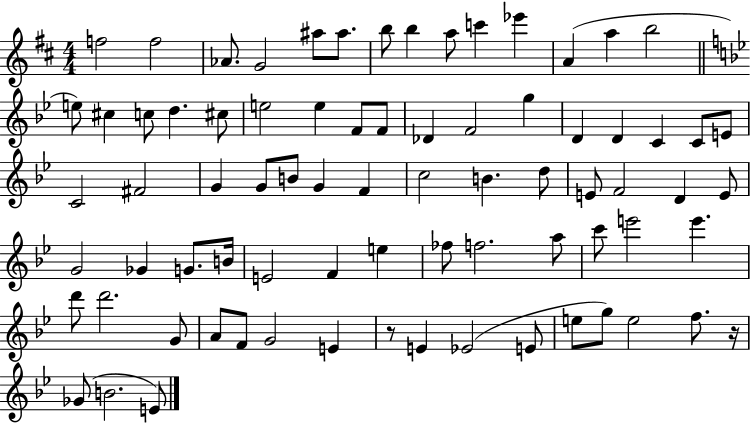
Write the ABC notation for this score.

X:1
T:
M:4/4
L:1/8
K:D
=f4 =f4 | _A3/2 G4 ^a ^a3/2 | b b2 a =c'2 _e'2 | (A2 a2 b4 ||
K:Bb
=e) ^c2 =c d3 ^c | =e4 =e2 F F | _D2 F4 g2 | D2 D2 C2 C =E |
C4 ^F4 | G2 G =B G2 F2 | c4 =B3 d | =E F4 D2 =E |
G4 _G2 =G3/2 =B/2 | =E4 F2 =e2 | _f =f6 a | c' =e'4 =e'3 |
d' d'6 G | A F G4 =E2 | z =E2 (_E4 =E | =e g) =e4 f3/2 z/2 |
(_G =B6 =E) |]